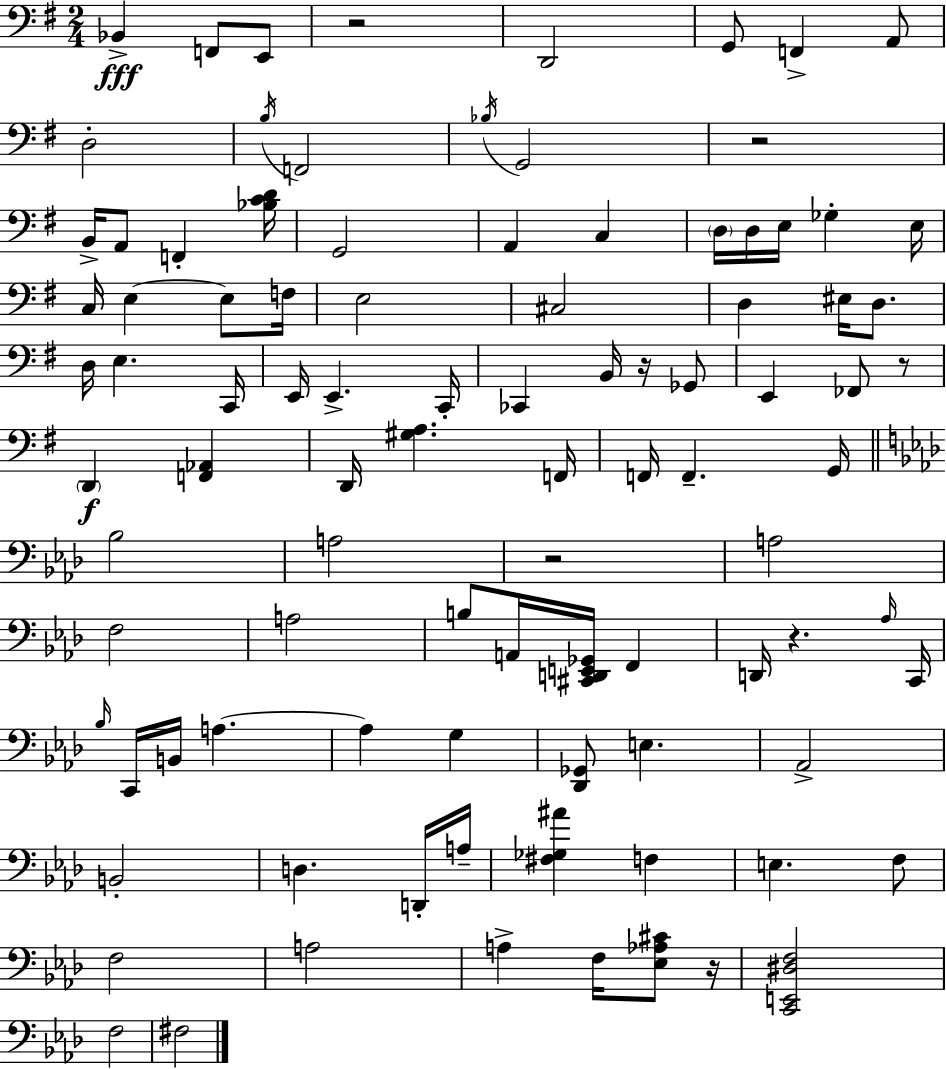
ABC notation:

X:1
T:
M:2/4
L:1/8
K:G clef=bass
!fff!!accent!_B,,2 =F,, E,, | z4 | D,,4 | G,, !accent!=F,,2 A,, |
.D,4 | {/B,/2} =F,,4 | {/_B,/2} G,,4 | z4 |
!accent!B,,/2 A,, .=F,,2 [_B,CD]/2 | G,,4 | A,,2 C,2 | D,/2 D,/2 E,/2 ._G,2 E,/2 |
C,/2 E,2- E, =F,/2 | E,4 | ^C,4 | D,2 ^E,/2 D,3/2 |
D,/2 E,3 C,,/2 | E,,/2 !accent!E,,3 .C,,/2 | _C,,2 B,,/2 z/2 _G,, | E,,2 _F,, z |
!f!D,,2 [=F,,_A,,]2 | D,,/2 [^G,A,]3 =F,,/2 | =F,,/2 !tenuto!=F,,3 G,,/2 ||
K:Ab clef=bass
B,4 | =A,4 | z4 | =A,4 |
F,4 | =A,4 | =B, =A,,/2 [^C,,=D,,=E,,_G,,]/2 F,,2 | =D,,/2 z3 {A,/2} C,,/2 |
{B,/2} C,,/2 =B,,/2 =A,3- | =A,2 G,2 | [D,,_G,,] =E,3 | !accent!A,,4 |
.=B,,4 | =D,3 .=D,,/2 !tenuto!=A,/2 | [^F,_G,^A]2 =F,2 | =E,3 F, |
F,4 | =A,4 | !accent!=A,2 F,/2 [E,_A,^C] z/2 | [C,,=E,,^D,F,]4 |
F,4 | ^F,4 |]